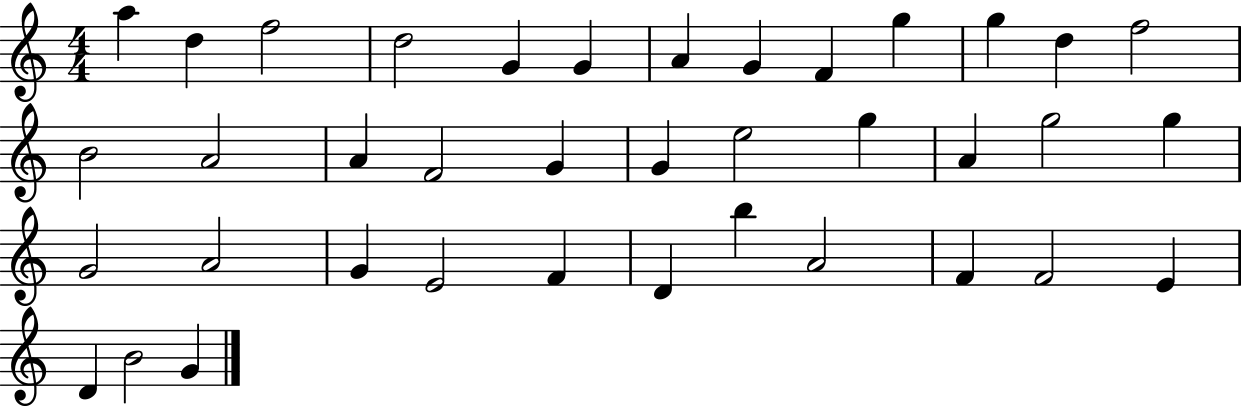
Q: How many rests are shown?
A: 0